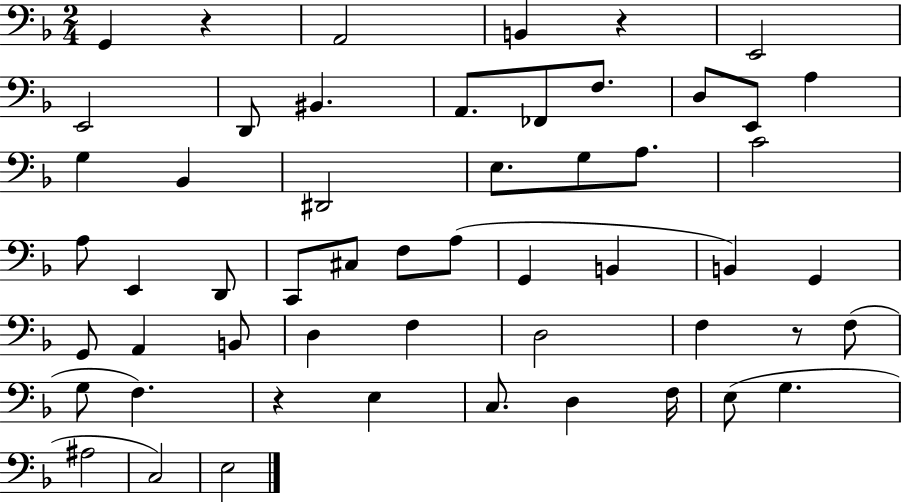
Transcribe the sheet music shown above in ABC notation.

X:1
T:
M:2/4
L:1/8
K:F clef=bass
G,,2 z2 | A,,4 | =B,,2 z2 | E,,4 |
E,,4 | D,, ^B,,3 | A,,3/2 _F,, =F,3/2 | D, E,, A,2 |
G,2 B,,2 | ^D,,4 | E,3/2 G, A,3/2 | C4 |
A, E,,2 D,, | C,, ^C, F, (A, | G,,2 =B,,2 | =B,,2) G,,2 |
G,, A,,2 =B,, | D,2 F,2 | D,4 | F,2 z (F, |
G, F,3) | z2 E,2 | C,3/2 D,2 F,/2 | (E, G,3 |
^A,4 | C,4) | E,4 |]